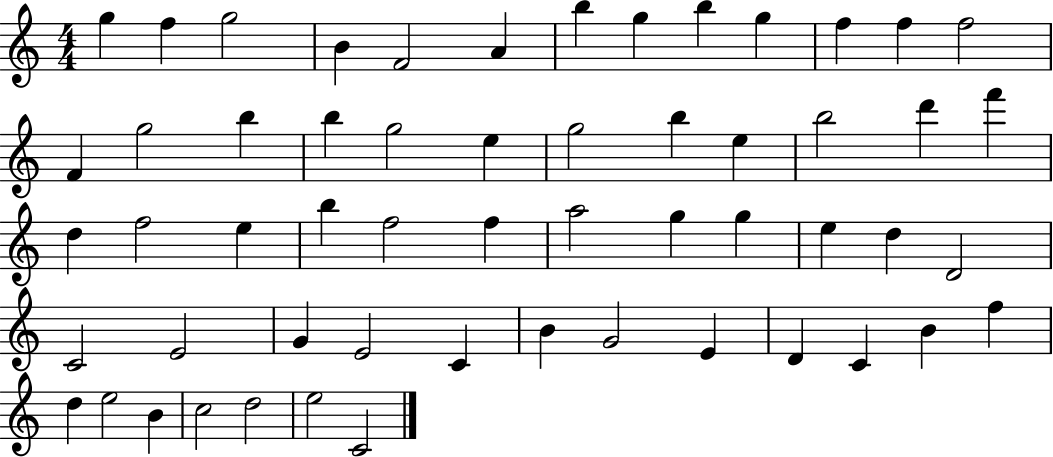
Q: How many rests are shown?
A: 0